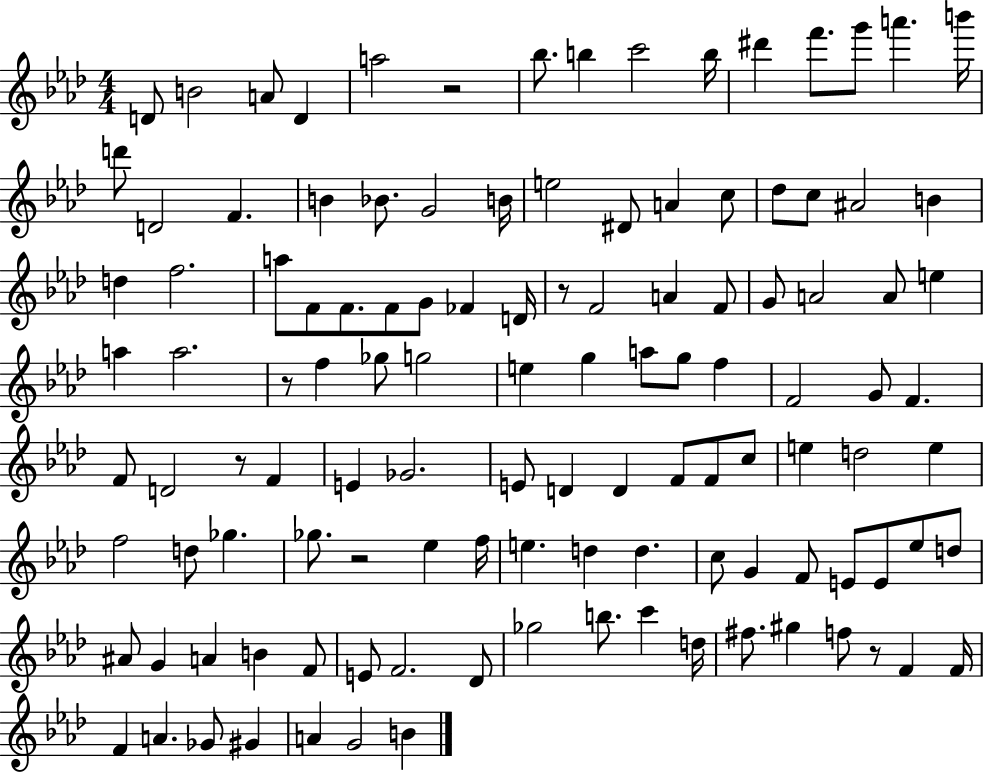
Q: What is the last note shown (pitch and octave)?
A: B4